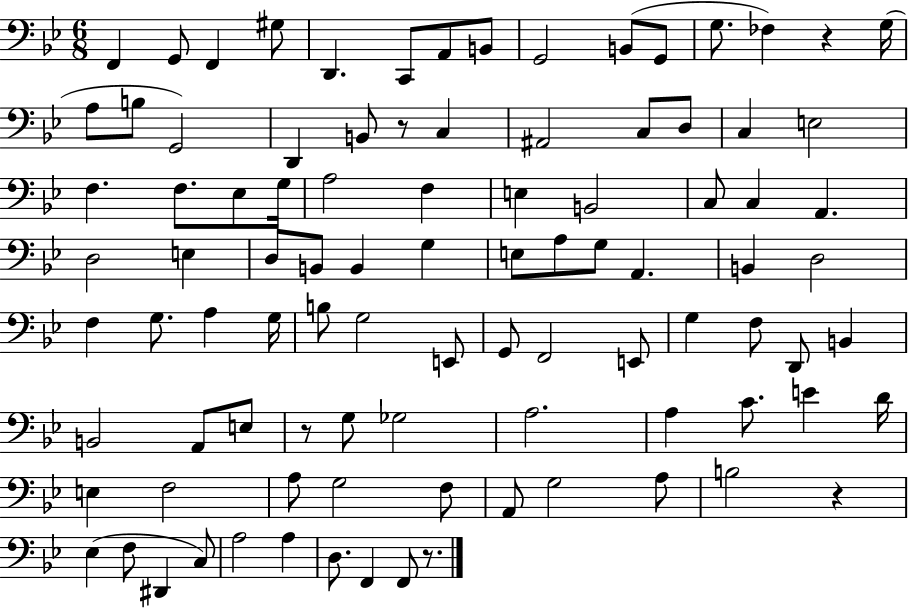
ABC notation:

X:1
T:
M:6/8
L:1/8
K:Bb clef=bass
F,,2 G,, F,,2 ^G, | D,,3 C,, A,, =B,, | G,,4 (=B,, G,, | G,3/2 _F,2) z2 (G,/2 |
A, =B, G,,4) | D,,2 =B,, z C,2 | ^A,,4 C, D, | C,2 =E,4 |
F,3 F,3/2 E, G,/2 | A,4 F,2 | =E,2 =B,,4 | C, C,2 A,,3 |
D,4 =E,2 | D, =B,, =B,,2 G,2 | =E, A, G, A,,3 | =B,,2 D,4 |
F,2 G,3/2 A,2 G,/2 | =B, G,4 =E,, | G,, F,,4 =E,, | G,2 F, D,, =B,,2 |
=B,,4 A,, =E, | z G, _G,4 | A,6 | A,2 C3/2 =E2 D/2 |
=E,2 F,4 | A, G,4 F, | A,, G,4 A, | =B,4 z2 |
(E,2 F, ^D,,2 C,) | A,4 A,2 | D,3/2 F,,2 F,, z3/2 |]